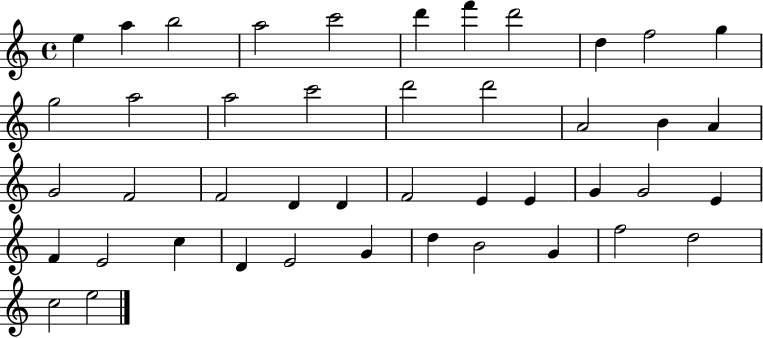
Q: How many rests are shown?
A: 0